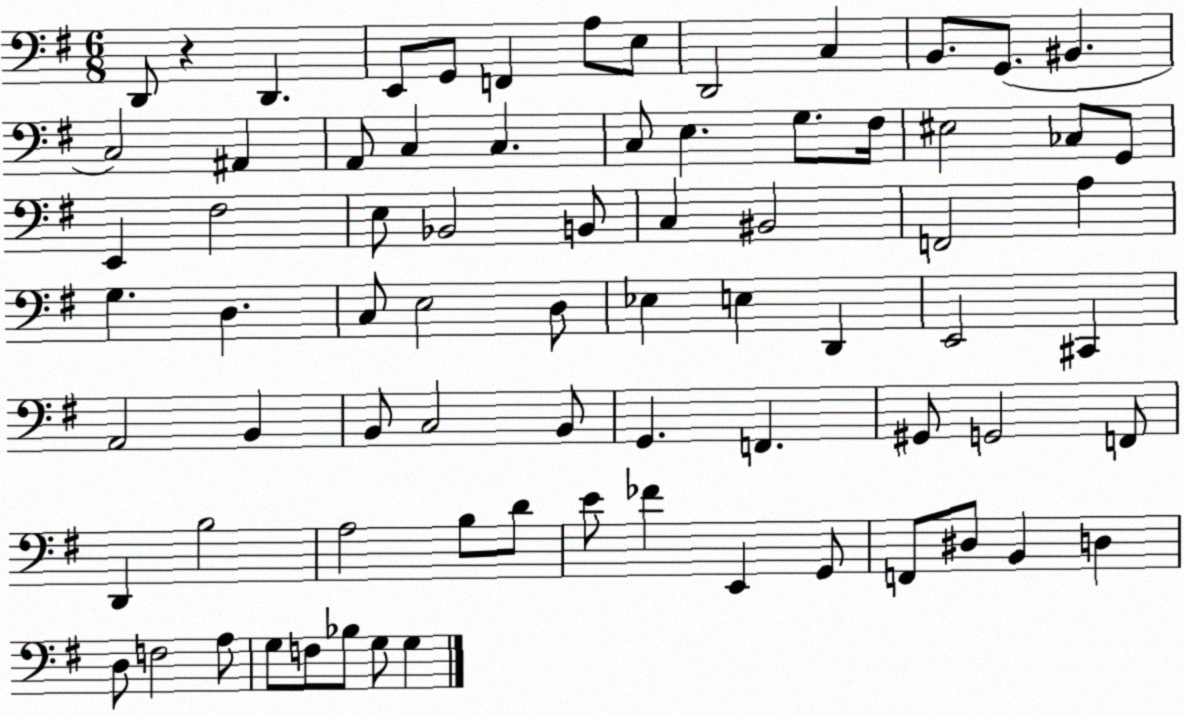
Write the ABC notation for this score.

X:1
T:
M:6/8
L:1/8
K:G clef=bass
D,, z2 D,,3 | E,, G,, =F,,2 A, E, | D,,4 C,2 | B,,3/2 (G,,3/2 ^B,,3 |
C,4) ^A,,2 | A,, C,2 C,3 | C, E,3 G,3/2 F,/2 | ^E,4 _C, G,, |
E,,2 F,4 | E, _B,,4 =B,, | C,2 ^B,,4 | =F,,4 A,2 |
G,3 D,3 | C, E,4 D, | _E,2 =E,2 D,,2 | E,,4 ^C,,2 |
A,,4 B,,2 | B,, C,4 B,, | G,,3 =F,,3 | ^G,, =G,,4 =F,, |
D,,2 B,4 | A,4 B, D | E _F2 E,,2 G,, | =F,, ^D, B,,2 =D,2 |
D, =F,4 A, | G, =F, _B, G, G,2 |]